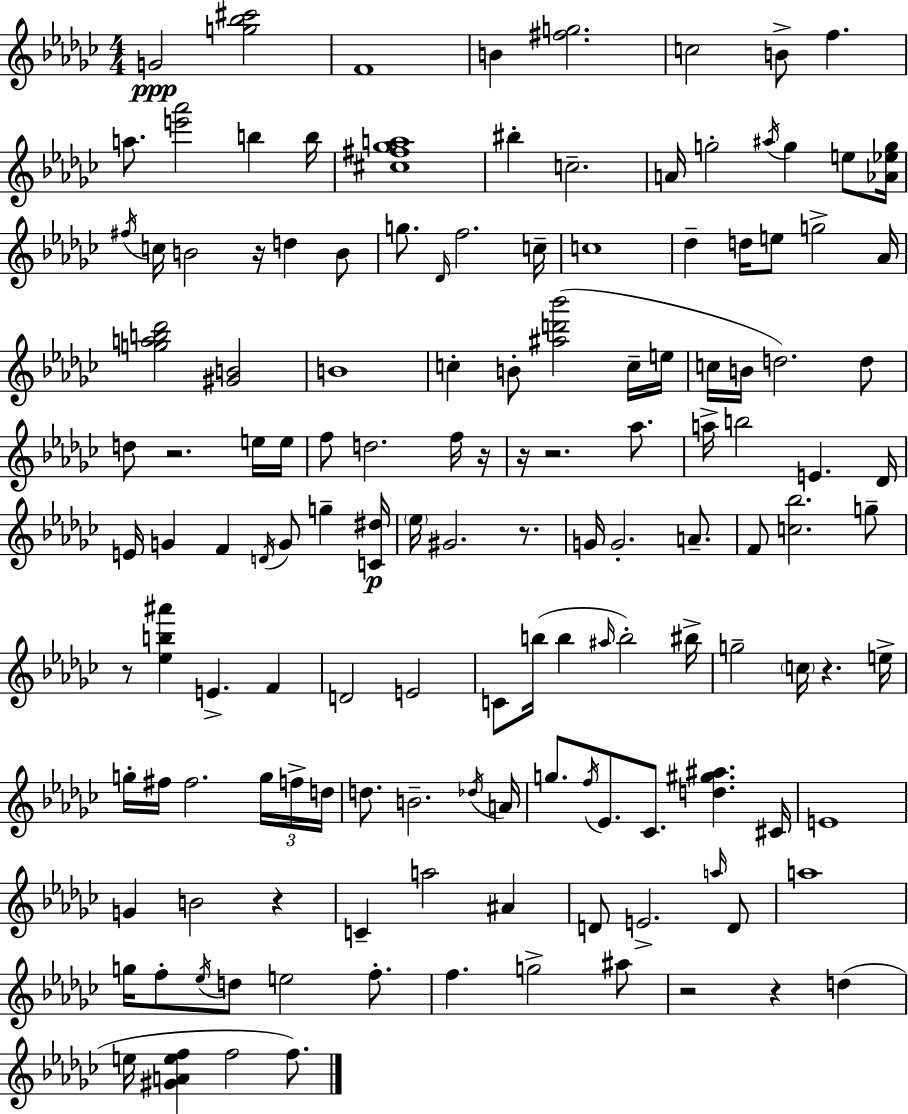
G4/h [G5,Bb5,C#6]/h F4/w B4/q [F#5,G5]/h. C5/h B4/e F5/q. A5/e. [E6,Ab6]/h B5/q B5/s [C#5,F#5,Gb5,A5]/w B#5/q C5/h. A4/s G5/h {A#5/s} G5/q E5/e [Ab4,Eb5,G5]/s {F#5/s} C5/s B4/h R/s D5/q B4/e G5/e. {Db4/s} F5/h. C5/s C5/w Db5/q D5/s E5/e G5/h Ab4/s [G5,A5,B5,Db6]/h [G#4,B4]/h B4/w C5/q B4/e [A#5,D6,Bb6]/h C5/s E5/s C5/s B4/s D5/h. D5/e D5/e R/h. E5/s E5/s F5/e D5/h. F5/s R/s R/s R/h. Ab5/e. A5/s B5/h E4/q. Db4/s E4/s G4/q F4/q {D4/s} G4/e G5/q [C4,D#5]/s Eb5/s G#4/h. R/e. G4/s G4/h. A4/e. F4/e [C5,Bb5]/h. G5/e R/e [Eb5,B5,A#6]/q E4/q. F4/q D4/h E4/h C4/e B5/s B5/q {A#5/s} B5/h B#5/s G5/h C5/s R/q. E5/s G5/s F#5/s F#5/h. 3(G5/s F5/s D5/s) D5/e. B4/h. {Db5/s} A4/s G5/e. {F5/s} Eb4/e. Cb4/e. [D5,G#5,A#5]/q. C#4/s E4/w G4/q B4/h R/q C4/q A5/h A#4/q D4/e E4/h. {A5/s} D4/e A5/w G5/s F5/e {Eb5/s} D5/e E5/h F5/e. F5/q. G5/h A#5/e R/h R/q D5/q E5/s [G#4,A4,E5,F5]/q F5/h F5/e.